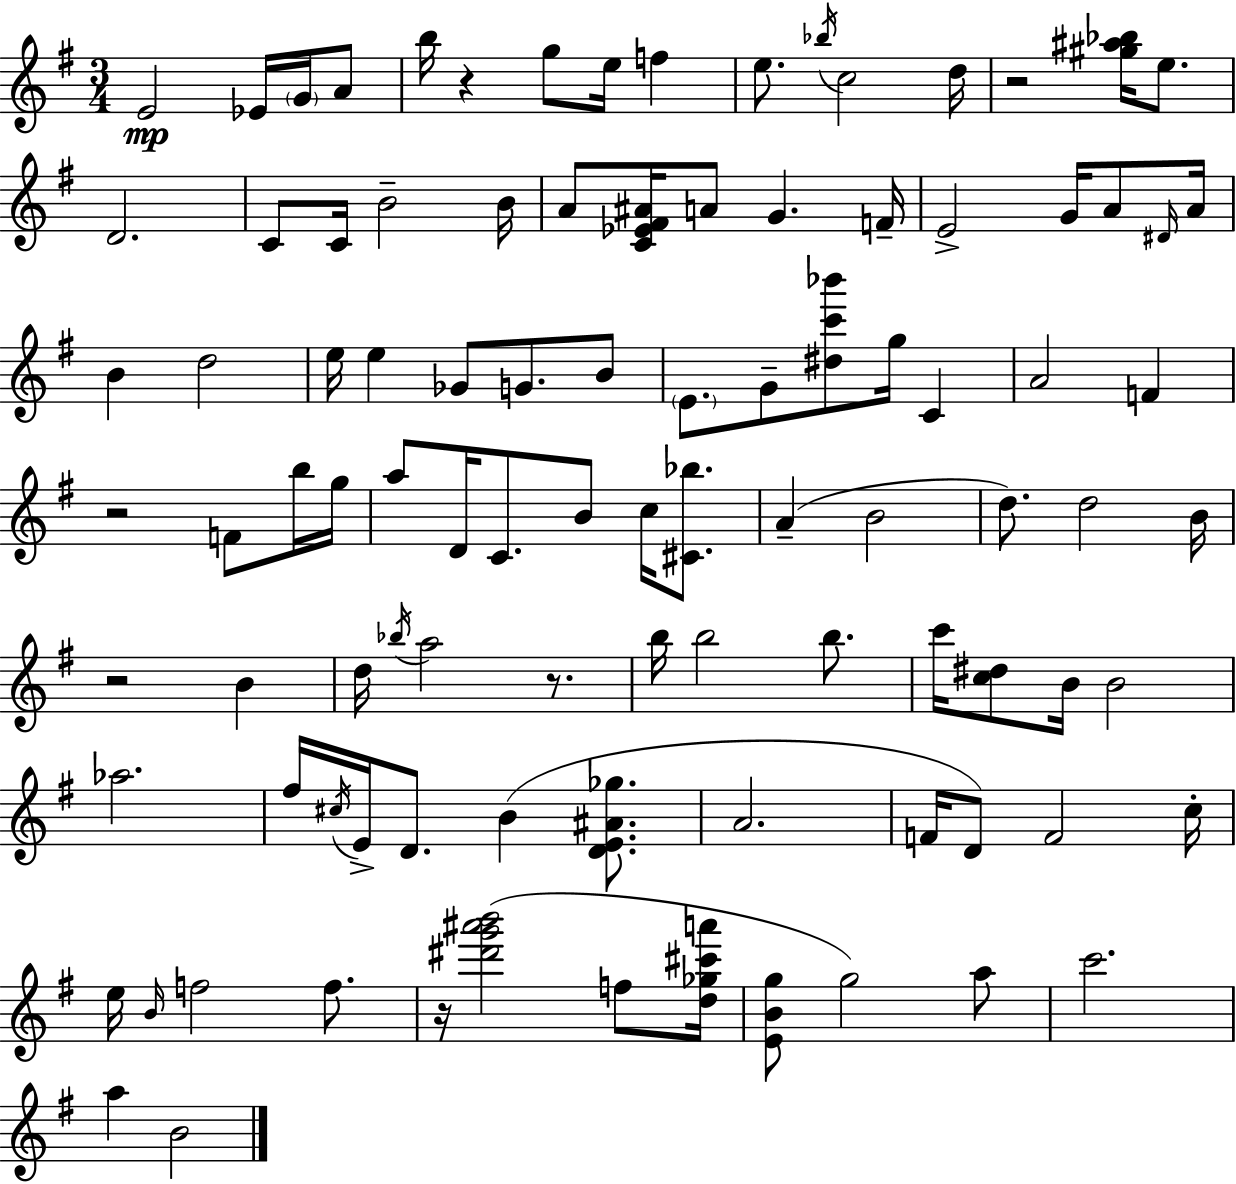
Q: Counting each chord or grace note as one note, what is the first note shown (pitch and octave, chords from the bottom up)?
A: E4